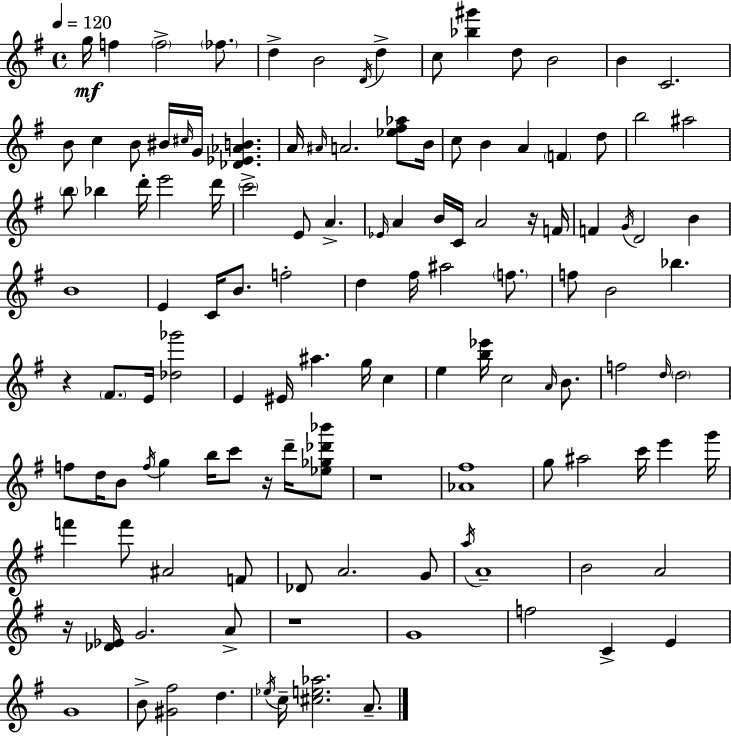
G5/s F5/q F5/h Fb5/e. D5/q B4/h {D4/s} D5/q C5/e [Bb5,G#6]/q D5/e B4/h B4/q C4/h. B4/e C5/q B4/e B#4/s {C#5/s} G4/s [Db4,Eb4,Ab4,B4]/q. A4/s {A#4/s} A4/h. [Eb5,F#5,Ab5]/e B4/s C5/e B4/q A4/q F4/q D5/e B5/h A#5/h B5/e Bb5/q D6/s E6/h D6/s C6/h E4/e A4/q. {Eb4/s} A4/q B4/s C4/s A4/h R/s F4/s F4/q {G4/s} D4/h B4/q B4/w E4/q C4/s B4/e. F5/h D5/q F#5/s A#5/h F5/e. F5/e B4/h Bb5/q. R/q F#4/e. E4/s [Db5,Gb6]/h E4/q E#4/s A#5/q. G5/s C5/q E5/q [B5,Eb6]/s C5/h {A4/s} B4/e. F5/h {D5/s} D5/h F5/e D5/s B4/e {F5/s} G5/q B5/s C6/e R/s D6/s [Eb5,Gb5,Db6,Bb6]/e R/w [Ab4,F#5]/w G5/e A#5/h C6/s E6/q G6/s F6/q F6/e A#4/h F4/e Db4/e A4/h. G4/e {A5/s} A4/w B4/h A4/h R/s [Db4,Eb4]/s G4/h. A4/e R/w G4/w F5/h C4/q E4/q G4/w B4/e [G#4,F#5]/h D5/q. {Eb5/s} C5/s [C#5,E5,Ab5]/h. A4/e.